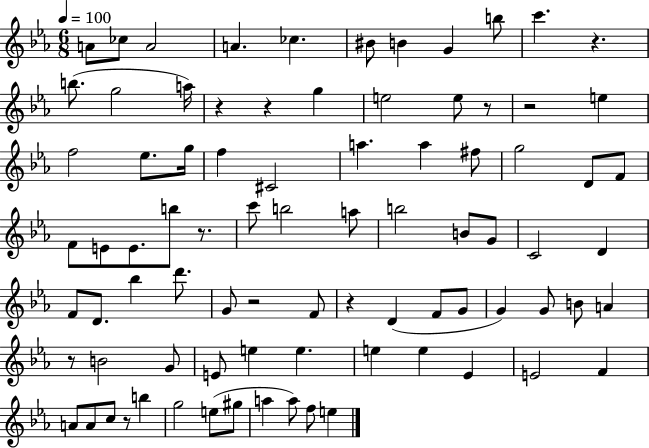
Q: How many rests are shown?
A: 10